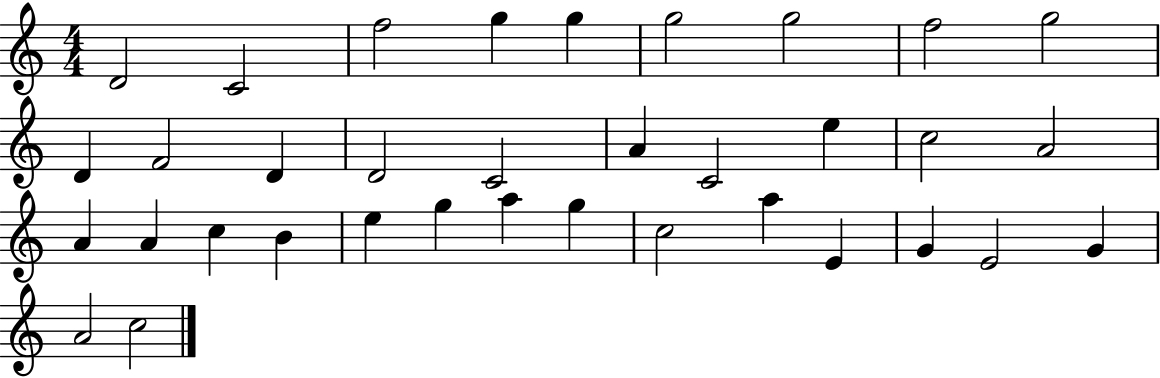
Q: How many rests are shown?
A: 0